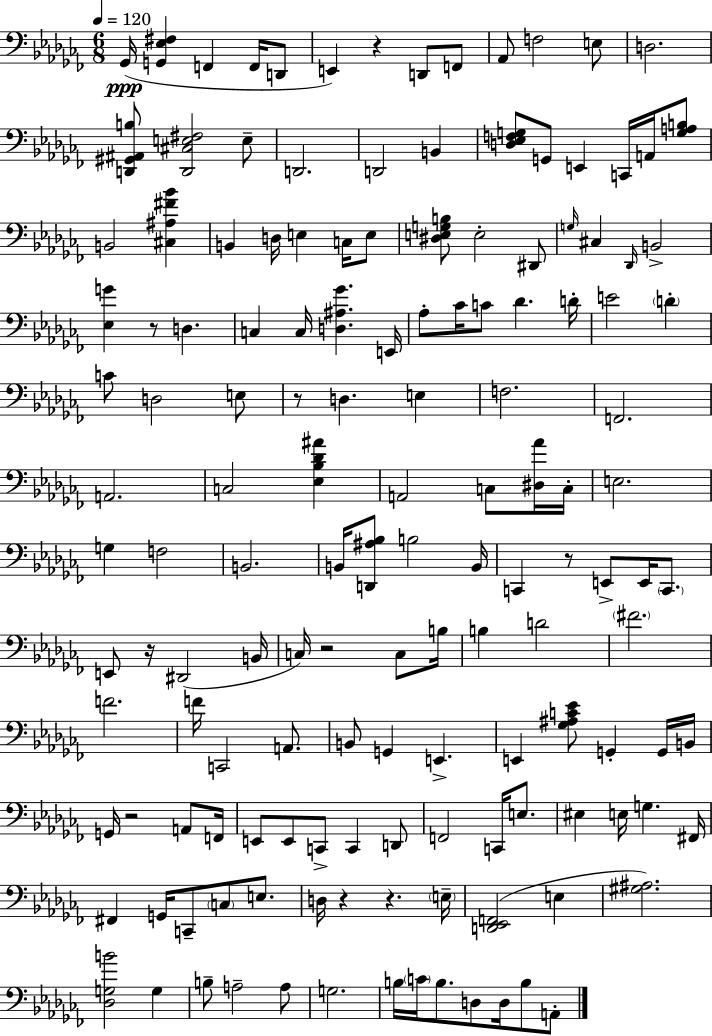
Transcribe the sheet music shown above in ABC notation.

X:1
T:
M:6/8
L:1/8
Q:1/4=120
K:Abm clef=bass
(!ppp!G,,/2 [=G,,E,^F,]2 =F,,2 =F,,/2 =D,, | =E,,2) z2 =D,, =F,, | A,, =F,4 =E, | =D,6 |
[=D,,^G,,^A,,=B,] [=D,,^C,=E,^F,]4 !tenuto!=E, | =D,,6 | =D,,4 =B,,2 | [=D,E,=F,=G,] =G,, =E,,2 =C,,/2 =A,,/2 [=G,=A,=B,] |
=B,,4 [^C,^A,^F_B]2 | =B,,2 =D,/2 =E,2 =C,/2 =E, | [^D,=E,=G,=B,] .=E,4 ^D,, | {=G,/2} ^C,2 {D,,/2} !accent!=B,,4 |
[E,=G]2 z =D,3 | =C,2 =C,/2 [=D,^A,G]3 =E,,/2 | .A, C/2 =C D3 .=D/2 | =E4 .=D2 |
=C =D,4 =E, | z =D,3 =E,2 | =F,6 | =F,,6 |
=A,,6 | =C,4 [E,B,D^A]2 | =A,,4 =C, [^D,_A]/2 .=C,/2 | =E,6 |
=G,2 =F,4 | =B,,6 | =B,,/2 [=D,,^A,_B,] =B,4 =B,,/2 | =C,,2 z !accent!=E,, =E,,/2 =C,,3/2 |
=E,, z/2 (^D,,4 =B,,/2 | =C,/2) z4 =C, =B,/2 | =B,2 =D4 | ^F6 |
=F6 | =F/2 =C,,4 =A,,3/2 | =B,, =G,,2 !accent!=E,,3 | =E,,2 [G,^A,=C_E] .=G,,2 =G,,/2 =B,,/2 |
=G,,/2 z4 =A,, =F,,/2 | =E,, =E,, !accent!=C,, =C,,2 =D,, | =F,,4 =C,,/2 =E,3/2 | ^E,2 =E,/2 =G,3 ^F,,/2 |
^F,,2 =G,,/2 !tenuto!=C,, =C, =E,3/2 | =D,/2 z2 z3 !tenuto!=E,/2 | ([=D,,E,,=F,,]4 =E,2 | [^G,^A,]6) |
[D,=G,=B]4 =G,2 | !tenuto!=B, !tenuto!=A,4 =A, | =G,6 | =B,/2 =C/2 =B,3/2 =D, =D,/2 =B, .=A,, |]